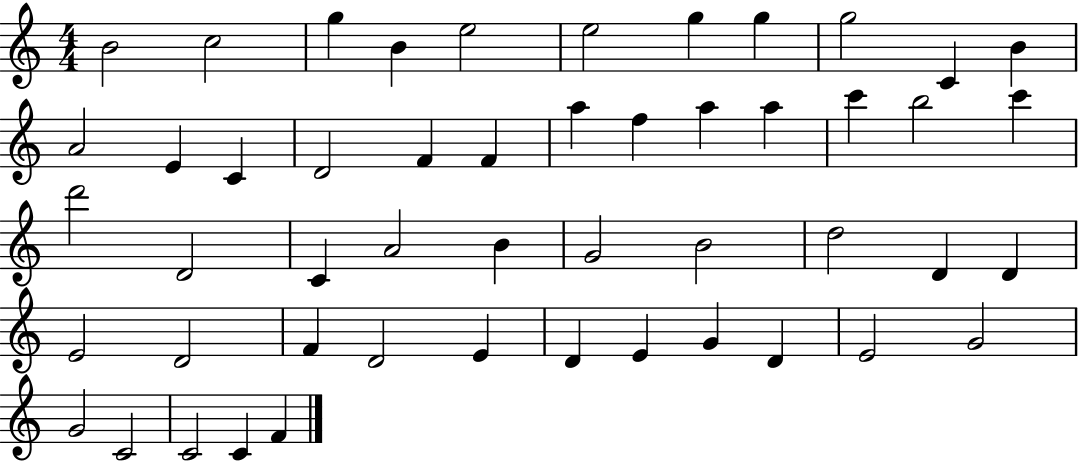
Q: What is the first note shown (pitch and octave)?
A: B4